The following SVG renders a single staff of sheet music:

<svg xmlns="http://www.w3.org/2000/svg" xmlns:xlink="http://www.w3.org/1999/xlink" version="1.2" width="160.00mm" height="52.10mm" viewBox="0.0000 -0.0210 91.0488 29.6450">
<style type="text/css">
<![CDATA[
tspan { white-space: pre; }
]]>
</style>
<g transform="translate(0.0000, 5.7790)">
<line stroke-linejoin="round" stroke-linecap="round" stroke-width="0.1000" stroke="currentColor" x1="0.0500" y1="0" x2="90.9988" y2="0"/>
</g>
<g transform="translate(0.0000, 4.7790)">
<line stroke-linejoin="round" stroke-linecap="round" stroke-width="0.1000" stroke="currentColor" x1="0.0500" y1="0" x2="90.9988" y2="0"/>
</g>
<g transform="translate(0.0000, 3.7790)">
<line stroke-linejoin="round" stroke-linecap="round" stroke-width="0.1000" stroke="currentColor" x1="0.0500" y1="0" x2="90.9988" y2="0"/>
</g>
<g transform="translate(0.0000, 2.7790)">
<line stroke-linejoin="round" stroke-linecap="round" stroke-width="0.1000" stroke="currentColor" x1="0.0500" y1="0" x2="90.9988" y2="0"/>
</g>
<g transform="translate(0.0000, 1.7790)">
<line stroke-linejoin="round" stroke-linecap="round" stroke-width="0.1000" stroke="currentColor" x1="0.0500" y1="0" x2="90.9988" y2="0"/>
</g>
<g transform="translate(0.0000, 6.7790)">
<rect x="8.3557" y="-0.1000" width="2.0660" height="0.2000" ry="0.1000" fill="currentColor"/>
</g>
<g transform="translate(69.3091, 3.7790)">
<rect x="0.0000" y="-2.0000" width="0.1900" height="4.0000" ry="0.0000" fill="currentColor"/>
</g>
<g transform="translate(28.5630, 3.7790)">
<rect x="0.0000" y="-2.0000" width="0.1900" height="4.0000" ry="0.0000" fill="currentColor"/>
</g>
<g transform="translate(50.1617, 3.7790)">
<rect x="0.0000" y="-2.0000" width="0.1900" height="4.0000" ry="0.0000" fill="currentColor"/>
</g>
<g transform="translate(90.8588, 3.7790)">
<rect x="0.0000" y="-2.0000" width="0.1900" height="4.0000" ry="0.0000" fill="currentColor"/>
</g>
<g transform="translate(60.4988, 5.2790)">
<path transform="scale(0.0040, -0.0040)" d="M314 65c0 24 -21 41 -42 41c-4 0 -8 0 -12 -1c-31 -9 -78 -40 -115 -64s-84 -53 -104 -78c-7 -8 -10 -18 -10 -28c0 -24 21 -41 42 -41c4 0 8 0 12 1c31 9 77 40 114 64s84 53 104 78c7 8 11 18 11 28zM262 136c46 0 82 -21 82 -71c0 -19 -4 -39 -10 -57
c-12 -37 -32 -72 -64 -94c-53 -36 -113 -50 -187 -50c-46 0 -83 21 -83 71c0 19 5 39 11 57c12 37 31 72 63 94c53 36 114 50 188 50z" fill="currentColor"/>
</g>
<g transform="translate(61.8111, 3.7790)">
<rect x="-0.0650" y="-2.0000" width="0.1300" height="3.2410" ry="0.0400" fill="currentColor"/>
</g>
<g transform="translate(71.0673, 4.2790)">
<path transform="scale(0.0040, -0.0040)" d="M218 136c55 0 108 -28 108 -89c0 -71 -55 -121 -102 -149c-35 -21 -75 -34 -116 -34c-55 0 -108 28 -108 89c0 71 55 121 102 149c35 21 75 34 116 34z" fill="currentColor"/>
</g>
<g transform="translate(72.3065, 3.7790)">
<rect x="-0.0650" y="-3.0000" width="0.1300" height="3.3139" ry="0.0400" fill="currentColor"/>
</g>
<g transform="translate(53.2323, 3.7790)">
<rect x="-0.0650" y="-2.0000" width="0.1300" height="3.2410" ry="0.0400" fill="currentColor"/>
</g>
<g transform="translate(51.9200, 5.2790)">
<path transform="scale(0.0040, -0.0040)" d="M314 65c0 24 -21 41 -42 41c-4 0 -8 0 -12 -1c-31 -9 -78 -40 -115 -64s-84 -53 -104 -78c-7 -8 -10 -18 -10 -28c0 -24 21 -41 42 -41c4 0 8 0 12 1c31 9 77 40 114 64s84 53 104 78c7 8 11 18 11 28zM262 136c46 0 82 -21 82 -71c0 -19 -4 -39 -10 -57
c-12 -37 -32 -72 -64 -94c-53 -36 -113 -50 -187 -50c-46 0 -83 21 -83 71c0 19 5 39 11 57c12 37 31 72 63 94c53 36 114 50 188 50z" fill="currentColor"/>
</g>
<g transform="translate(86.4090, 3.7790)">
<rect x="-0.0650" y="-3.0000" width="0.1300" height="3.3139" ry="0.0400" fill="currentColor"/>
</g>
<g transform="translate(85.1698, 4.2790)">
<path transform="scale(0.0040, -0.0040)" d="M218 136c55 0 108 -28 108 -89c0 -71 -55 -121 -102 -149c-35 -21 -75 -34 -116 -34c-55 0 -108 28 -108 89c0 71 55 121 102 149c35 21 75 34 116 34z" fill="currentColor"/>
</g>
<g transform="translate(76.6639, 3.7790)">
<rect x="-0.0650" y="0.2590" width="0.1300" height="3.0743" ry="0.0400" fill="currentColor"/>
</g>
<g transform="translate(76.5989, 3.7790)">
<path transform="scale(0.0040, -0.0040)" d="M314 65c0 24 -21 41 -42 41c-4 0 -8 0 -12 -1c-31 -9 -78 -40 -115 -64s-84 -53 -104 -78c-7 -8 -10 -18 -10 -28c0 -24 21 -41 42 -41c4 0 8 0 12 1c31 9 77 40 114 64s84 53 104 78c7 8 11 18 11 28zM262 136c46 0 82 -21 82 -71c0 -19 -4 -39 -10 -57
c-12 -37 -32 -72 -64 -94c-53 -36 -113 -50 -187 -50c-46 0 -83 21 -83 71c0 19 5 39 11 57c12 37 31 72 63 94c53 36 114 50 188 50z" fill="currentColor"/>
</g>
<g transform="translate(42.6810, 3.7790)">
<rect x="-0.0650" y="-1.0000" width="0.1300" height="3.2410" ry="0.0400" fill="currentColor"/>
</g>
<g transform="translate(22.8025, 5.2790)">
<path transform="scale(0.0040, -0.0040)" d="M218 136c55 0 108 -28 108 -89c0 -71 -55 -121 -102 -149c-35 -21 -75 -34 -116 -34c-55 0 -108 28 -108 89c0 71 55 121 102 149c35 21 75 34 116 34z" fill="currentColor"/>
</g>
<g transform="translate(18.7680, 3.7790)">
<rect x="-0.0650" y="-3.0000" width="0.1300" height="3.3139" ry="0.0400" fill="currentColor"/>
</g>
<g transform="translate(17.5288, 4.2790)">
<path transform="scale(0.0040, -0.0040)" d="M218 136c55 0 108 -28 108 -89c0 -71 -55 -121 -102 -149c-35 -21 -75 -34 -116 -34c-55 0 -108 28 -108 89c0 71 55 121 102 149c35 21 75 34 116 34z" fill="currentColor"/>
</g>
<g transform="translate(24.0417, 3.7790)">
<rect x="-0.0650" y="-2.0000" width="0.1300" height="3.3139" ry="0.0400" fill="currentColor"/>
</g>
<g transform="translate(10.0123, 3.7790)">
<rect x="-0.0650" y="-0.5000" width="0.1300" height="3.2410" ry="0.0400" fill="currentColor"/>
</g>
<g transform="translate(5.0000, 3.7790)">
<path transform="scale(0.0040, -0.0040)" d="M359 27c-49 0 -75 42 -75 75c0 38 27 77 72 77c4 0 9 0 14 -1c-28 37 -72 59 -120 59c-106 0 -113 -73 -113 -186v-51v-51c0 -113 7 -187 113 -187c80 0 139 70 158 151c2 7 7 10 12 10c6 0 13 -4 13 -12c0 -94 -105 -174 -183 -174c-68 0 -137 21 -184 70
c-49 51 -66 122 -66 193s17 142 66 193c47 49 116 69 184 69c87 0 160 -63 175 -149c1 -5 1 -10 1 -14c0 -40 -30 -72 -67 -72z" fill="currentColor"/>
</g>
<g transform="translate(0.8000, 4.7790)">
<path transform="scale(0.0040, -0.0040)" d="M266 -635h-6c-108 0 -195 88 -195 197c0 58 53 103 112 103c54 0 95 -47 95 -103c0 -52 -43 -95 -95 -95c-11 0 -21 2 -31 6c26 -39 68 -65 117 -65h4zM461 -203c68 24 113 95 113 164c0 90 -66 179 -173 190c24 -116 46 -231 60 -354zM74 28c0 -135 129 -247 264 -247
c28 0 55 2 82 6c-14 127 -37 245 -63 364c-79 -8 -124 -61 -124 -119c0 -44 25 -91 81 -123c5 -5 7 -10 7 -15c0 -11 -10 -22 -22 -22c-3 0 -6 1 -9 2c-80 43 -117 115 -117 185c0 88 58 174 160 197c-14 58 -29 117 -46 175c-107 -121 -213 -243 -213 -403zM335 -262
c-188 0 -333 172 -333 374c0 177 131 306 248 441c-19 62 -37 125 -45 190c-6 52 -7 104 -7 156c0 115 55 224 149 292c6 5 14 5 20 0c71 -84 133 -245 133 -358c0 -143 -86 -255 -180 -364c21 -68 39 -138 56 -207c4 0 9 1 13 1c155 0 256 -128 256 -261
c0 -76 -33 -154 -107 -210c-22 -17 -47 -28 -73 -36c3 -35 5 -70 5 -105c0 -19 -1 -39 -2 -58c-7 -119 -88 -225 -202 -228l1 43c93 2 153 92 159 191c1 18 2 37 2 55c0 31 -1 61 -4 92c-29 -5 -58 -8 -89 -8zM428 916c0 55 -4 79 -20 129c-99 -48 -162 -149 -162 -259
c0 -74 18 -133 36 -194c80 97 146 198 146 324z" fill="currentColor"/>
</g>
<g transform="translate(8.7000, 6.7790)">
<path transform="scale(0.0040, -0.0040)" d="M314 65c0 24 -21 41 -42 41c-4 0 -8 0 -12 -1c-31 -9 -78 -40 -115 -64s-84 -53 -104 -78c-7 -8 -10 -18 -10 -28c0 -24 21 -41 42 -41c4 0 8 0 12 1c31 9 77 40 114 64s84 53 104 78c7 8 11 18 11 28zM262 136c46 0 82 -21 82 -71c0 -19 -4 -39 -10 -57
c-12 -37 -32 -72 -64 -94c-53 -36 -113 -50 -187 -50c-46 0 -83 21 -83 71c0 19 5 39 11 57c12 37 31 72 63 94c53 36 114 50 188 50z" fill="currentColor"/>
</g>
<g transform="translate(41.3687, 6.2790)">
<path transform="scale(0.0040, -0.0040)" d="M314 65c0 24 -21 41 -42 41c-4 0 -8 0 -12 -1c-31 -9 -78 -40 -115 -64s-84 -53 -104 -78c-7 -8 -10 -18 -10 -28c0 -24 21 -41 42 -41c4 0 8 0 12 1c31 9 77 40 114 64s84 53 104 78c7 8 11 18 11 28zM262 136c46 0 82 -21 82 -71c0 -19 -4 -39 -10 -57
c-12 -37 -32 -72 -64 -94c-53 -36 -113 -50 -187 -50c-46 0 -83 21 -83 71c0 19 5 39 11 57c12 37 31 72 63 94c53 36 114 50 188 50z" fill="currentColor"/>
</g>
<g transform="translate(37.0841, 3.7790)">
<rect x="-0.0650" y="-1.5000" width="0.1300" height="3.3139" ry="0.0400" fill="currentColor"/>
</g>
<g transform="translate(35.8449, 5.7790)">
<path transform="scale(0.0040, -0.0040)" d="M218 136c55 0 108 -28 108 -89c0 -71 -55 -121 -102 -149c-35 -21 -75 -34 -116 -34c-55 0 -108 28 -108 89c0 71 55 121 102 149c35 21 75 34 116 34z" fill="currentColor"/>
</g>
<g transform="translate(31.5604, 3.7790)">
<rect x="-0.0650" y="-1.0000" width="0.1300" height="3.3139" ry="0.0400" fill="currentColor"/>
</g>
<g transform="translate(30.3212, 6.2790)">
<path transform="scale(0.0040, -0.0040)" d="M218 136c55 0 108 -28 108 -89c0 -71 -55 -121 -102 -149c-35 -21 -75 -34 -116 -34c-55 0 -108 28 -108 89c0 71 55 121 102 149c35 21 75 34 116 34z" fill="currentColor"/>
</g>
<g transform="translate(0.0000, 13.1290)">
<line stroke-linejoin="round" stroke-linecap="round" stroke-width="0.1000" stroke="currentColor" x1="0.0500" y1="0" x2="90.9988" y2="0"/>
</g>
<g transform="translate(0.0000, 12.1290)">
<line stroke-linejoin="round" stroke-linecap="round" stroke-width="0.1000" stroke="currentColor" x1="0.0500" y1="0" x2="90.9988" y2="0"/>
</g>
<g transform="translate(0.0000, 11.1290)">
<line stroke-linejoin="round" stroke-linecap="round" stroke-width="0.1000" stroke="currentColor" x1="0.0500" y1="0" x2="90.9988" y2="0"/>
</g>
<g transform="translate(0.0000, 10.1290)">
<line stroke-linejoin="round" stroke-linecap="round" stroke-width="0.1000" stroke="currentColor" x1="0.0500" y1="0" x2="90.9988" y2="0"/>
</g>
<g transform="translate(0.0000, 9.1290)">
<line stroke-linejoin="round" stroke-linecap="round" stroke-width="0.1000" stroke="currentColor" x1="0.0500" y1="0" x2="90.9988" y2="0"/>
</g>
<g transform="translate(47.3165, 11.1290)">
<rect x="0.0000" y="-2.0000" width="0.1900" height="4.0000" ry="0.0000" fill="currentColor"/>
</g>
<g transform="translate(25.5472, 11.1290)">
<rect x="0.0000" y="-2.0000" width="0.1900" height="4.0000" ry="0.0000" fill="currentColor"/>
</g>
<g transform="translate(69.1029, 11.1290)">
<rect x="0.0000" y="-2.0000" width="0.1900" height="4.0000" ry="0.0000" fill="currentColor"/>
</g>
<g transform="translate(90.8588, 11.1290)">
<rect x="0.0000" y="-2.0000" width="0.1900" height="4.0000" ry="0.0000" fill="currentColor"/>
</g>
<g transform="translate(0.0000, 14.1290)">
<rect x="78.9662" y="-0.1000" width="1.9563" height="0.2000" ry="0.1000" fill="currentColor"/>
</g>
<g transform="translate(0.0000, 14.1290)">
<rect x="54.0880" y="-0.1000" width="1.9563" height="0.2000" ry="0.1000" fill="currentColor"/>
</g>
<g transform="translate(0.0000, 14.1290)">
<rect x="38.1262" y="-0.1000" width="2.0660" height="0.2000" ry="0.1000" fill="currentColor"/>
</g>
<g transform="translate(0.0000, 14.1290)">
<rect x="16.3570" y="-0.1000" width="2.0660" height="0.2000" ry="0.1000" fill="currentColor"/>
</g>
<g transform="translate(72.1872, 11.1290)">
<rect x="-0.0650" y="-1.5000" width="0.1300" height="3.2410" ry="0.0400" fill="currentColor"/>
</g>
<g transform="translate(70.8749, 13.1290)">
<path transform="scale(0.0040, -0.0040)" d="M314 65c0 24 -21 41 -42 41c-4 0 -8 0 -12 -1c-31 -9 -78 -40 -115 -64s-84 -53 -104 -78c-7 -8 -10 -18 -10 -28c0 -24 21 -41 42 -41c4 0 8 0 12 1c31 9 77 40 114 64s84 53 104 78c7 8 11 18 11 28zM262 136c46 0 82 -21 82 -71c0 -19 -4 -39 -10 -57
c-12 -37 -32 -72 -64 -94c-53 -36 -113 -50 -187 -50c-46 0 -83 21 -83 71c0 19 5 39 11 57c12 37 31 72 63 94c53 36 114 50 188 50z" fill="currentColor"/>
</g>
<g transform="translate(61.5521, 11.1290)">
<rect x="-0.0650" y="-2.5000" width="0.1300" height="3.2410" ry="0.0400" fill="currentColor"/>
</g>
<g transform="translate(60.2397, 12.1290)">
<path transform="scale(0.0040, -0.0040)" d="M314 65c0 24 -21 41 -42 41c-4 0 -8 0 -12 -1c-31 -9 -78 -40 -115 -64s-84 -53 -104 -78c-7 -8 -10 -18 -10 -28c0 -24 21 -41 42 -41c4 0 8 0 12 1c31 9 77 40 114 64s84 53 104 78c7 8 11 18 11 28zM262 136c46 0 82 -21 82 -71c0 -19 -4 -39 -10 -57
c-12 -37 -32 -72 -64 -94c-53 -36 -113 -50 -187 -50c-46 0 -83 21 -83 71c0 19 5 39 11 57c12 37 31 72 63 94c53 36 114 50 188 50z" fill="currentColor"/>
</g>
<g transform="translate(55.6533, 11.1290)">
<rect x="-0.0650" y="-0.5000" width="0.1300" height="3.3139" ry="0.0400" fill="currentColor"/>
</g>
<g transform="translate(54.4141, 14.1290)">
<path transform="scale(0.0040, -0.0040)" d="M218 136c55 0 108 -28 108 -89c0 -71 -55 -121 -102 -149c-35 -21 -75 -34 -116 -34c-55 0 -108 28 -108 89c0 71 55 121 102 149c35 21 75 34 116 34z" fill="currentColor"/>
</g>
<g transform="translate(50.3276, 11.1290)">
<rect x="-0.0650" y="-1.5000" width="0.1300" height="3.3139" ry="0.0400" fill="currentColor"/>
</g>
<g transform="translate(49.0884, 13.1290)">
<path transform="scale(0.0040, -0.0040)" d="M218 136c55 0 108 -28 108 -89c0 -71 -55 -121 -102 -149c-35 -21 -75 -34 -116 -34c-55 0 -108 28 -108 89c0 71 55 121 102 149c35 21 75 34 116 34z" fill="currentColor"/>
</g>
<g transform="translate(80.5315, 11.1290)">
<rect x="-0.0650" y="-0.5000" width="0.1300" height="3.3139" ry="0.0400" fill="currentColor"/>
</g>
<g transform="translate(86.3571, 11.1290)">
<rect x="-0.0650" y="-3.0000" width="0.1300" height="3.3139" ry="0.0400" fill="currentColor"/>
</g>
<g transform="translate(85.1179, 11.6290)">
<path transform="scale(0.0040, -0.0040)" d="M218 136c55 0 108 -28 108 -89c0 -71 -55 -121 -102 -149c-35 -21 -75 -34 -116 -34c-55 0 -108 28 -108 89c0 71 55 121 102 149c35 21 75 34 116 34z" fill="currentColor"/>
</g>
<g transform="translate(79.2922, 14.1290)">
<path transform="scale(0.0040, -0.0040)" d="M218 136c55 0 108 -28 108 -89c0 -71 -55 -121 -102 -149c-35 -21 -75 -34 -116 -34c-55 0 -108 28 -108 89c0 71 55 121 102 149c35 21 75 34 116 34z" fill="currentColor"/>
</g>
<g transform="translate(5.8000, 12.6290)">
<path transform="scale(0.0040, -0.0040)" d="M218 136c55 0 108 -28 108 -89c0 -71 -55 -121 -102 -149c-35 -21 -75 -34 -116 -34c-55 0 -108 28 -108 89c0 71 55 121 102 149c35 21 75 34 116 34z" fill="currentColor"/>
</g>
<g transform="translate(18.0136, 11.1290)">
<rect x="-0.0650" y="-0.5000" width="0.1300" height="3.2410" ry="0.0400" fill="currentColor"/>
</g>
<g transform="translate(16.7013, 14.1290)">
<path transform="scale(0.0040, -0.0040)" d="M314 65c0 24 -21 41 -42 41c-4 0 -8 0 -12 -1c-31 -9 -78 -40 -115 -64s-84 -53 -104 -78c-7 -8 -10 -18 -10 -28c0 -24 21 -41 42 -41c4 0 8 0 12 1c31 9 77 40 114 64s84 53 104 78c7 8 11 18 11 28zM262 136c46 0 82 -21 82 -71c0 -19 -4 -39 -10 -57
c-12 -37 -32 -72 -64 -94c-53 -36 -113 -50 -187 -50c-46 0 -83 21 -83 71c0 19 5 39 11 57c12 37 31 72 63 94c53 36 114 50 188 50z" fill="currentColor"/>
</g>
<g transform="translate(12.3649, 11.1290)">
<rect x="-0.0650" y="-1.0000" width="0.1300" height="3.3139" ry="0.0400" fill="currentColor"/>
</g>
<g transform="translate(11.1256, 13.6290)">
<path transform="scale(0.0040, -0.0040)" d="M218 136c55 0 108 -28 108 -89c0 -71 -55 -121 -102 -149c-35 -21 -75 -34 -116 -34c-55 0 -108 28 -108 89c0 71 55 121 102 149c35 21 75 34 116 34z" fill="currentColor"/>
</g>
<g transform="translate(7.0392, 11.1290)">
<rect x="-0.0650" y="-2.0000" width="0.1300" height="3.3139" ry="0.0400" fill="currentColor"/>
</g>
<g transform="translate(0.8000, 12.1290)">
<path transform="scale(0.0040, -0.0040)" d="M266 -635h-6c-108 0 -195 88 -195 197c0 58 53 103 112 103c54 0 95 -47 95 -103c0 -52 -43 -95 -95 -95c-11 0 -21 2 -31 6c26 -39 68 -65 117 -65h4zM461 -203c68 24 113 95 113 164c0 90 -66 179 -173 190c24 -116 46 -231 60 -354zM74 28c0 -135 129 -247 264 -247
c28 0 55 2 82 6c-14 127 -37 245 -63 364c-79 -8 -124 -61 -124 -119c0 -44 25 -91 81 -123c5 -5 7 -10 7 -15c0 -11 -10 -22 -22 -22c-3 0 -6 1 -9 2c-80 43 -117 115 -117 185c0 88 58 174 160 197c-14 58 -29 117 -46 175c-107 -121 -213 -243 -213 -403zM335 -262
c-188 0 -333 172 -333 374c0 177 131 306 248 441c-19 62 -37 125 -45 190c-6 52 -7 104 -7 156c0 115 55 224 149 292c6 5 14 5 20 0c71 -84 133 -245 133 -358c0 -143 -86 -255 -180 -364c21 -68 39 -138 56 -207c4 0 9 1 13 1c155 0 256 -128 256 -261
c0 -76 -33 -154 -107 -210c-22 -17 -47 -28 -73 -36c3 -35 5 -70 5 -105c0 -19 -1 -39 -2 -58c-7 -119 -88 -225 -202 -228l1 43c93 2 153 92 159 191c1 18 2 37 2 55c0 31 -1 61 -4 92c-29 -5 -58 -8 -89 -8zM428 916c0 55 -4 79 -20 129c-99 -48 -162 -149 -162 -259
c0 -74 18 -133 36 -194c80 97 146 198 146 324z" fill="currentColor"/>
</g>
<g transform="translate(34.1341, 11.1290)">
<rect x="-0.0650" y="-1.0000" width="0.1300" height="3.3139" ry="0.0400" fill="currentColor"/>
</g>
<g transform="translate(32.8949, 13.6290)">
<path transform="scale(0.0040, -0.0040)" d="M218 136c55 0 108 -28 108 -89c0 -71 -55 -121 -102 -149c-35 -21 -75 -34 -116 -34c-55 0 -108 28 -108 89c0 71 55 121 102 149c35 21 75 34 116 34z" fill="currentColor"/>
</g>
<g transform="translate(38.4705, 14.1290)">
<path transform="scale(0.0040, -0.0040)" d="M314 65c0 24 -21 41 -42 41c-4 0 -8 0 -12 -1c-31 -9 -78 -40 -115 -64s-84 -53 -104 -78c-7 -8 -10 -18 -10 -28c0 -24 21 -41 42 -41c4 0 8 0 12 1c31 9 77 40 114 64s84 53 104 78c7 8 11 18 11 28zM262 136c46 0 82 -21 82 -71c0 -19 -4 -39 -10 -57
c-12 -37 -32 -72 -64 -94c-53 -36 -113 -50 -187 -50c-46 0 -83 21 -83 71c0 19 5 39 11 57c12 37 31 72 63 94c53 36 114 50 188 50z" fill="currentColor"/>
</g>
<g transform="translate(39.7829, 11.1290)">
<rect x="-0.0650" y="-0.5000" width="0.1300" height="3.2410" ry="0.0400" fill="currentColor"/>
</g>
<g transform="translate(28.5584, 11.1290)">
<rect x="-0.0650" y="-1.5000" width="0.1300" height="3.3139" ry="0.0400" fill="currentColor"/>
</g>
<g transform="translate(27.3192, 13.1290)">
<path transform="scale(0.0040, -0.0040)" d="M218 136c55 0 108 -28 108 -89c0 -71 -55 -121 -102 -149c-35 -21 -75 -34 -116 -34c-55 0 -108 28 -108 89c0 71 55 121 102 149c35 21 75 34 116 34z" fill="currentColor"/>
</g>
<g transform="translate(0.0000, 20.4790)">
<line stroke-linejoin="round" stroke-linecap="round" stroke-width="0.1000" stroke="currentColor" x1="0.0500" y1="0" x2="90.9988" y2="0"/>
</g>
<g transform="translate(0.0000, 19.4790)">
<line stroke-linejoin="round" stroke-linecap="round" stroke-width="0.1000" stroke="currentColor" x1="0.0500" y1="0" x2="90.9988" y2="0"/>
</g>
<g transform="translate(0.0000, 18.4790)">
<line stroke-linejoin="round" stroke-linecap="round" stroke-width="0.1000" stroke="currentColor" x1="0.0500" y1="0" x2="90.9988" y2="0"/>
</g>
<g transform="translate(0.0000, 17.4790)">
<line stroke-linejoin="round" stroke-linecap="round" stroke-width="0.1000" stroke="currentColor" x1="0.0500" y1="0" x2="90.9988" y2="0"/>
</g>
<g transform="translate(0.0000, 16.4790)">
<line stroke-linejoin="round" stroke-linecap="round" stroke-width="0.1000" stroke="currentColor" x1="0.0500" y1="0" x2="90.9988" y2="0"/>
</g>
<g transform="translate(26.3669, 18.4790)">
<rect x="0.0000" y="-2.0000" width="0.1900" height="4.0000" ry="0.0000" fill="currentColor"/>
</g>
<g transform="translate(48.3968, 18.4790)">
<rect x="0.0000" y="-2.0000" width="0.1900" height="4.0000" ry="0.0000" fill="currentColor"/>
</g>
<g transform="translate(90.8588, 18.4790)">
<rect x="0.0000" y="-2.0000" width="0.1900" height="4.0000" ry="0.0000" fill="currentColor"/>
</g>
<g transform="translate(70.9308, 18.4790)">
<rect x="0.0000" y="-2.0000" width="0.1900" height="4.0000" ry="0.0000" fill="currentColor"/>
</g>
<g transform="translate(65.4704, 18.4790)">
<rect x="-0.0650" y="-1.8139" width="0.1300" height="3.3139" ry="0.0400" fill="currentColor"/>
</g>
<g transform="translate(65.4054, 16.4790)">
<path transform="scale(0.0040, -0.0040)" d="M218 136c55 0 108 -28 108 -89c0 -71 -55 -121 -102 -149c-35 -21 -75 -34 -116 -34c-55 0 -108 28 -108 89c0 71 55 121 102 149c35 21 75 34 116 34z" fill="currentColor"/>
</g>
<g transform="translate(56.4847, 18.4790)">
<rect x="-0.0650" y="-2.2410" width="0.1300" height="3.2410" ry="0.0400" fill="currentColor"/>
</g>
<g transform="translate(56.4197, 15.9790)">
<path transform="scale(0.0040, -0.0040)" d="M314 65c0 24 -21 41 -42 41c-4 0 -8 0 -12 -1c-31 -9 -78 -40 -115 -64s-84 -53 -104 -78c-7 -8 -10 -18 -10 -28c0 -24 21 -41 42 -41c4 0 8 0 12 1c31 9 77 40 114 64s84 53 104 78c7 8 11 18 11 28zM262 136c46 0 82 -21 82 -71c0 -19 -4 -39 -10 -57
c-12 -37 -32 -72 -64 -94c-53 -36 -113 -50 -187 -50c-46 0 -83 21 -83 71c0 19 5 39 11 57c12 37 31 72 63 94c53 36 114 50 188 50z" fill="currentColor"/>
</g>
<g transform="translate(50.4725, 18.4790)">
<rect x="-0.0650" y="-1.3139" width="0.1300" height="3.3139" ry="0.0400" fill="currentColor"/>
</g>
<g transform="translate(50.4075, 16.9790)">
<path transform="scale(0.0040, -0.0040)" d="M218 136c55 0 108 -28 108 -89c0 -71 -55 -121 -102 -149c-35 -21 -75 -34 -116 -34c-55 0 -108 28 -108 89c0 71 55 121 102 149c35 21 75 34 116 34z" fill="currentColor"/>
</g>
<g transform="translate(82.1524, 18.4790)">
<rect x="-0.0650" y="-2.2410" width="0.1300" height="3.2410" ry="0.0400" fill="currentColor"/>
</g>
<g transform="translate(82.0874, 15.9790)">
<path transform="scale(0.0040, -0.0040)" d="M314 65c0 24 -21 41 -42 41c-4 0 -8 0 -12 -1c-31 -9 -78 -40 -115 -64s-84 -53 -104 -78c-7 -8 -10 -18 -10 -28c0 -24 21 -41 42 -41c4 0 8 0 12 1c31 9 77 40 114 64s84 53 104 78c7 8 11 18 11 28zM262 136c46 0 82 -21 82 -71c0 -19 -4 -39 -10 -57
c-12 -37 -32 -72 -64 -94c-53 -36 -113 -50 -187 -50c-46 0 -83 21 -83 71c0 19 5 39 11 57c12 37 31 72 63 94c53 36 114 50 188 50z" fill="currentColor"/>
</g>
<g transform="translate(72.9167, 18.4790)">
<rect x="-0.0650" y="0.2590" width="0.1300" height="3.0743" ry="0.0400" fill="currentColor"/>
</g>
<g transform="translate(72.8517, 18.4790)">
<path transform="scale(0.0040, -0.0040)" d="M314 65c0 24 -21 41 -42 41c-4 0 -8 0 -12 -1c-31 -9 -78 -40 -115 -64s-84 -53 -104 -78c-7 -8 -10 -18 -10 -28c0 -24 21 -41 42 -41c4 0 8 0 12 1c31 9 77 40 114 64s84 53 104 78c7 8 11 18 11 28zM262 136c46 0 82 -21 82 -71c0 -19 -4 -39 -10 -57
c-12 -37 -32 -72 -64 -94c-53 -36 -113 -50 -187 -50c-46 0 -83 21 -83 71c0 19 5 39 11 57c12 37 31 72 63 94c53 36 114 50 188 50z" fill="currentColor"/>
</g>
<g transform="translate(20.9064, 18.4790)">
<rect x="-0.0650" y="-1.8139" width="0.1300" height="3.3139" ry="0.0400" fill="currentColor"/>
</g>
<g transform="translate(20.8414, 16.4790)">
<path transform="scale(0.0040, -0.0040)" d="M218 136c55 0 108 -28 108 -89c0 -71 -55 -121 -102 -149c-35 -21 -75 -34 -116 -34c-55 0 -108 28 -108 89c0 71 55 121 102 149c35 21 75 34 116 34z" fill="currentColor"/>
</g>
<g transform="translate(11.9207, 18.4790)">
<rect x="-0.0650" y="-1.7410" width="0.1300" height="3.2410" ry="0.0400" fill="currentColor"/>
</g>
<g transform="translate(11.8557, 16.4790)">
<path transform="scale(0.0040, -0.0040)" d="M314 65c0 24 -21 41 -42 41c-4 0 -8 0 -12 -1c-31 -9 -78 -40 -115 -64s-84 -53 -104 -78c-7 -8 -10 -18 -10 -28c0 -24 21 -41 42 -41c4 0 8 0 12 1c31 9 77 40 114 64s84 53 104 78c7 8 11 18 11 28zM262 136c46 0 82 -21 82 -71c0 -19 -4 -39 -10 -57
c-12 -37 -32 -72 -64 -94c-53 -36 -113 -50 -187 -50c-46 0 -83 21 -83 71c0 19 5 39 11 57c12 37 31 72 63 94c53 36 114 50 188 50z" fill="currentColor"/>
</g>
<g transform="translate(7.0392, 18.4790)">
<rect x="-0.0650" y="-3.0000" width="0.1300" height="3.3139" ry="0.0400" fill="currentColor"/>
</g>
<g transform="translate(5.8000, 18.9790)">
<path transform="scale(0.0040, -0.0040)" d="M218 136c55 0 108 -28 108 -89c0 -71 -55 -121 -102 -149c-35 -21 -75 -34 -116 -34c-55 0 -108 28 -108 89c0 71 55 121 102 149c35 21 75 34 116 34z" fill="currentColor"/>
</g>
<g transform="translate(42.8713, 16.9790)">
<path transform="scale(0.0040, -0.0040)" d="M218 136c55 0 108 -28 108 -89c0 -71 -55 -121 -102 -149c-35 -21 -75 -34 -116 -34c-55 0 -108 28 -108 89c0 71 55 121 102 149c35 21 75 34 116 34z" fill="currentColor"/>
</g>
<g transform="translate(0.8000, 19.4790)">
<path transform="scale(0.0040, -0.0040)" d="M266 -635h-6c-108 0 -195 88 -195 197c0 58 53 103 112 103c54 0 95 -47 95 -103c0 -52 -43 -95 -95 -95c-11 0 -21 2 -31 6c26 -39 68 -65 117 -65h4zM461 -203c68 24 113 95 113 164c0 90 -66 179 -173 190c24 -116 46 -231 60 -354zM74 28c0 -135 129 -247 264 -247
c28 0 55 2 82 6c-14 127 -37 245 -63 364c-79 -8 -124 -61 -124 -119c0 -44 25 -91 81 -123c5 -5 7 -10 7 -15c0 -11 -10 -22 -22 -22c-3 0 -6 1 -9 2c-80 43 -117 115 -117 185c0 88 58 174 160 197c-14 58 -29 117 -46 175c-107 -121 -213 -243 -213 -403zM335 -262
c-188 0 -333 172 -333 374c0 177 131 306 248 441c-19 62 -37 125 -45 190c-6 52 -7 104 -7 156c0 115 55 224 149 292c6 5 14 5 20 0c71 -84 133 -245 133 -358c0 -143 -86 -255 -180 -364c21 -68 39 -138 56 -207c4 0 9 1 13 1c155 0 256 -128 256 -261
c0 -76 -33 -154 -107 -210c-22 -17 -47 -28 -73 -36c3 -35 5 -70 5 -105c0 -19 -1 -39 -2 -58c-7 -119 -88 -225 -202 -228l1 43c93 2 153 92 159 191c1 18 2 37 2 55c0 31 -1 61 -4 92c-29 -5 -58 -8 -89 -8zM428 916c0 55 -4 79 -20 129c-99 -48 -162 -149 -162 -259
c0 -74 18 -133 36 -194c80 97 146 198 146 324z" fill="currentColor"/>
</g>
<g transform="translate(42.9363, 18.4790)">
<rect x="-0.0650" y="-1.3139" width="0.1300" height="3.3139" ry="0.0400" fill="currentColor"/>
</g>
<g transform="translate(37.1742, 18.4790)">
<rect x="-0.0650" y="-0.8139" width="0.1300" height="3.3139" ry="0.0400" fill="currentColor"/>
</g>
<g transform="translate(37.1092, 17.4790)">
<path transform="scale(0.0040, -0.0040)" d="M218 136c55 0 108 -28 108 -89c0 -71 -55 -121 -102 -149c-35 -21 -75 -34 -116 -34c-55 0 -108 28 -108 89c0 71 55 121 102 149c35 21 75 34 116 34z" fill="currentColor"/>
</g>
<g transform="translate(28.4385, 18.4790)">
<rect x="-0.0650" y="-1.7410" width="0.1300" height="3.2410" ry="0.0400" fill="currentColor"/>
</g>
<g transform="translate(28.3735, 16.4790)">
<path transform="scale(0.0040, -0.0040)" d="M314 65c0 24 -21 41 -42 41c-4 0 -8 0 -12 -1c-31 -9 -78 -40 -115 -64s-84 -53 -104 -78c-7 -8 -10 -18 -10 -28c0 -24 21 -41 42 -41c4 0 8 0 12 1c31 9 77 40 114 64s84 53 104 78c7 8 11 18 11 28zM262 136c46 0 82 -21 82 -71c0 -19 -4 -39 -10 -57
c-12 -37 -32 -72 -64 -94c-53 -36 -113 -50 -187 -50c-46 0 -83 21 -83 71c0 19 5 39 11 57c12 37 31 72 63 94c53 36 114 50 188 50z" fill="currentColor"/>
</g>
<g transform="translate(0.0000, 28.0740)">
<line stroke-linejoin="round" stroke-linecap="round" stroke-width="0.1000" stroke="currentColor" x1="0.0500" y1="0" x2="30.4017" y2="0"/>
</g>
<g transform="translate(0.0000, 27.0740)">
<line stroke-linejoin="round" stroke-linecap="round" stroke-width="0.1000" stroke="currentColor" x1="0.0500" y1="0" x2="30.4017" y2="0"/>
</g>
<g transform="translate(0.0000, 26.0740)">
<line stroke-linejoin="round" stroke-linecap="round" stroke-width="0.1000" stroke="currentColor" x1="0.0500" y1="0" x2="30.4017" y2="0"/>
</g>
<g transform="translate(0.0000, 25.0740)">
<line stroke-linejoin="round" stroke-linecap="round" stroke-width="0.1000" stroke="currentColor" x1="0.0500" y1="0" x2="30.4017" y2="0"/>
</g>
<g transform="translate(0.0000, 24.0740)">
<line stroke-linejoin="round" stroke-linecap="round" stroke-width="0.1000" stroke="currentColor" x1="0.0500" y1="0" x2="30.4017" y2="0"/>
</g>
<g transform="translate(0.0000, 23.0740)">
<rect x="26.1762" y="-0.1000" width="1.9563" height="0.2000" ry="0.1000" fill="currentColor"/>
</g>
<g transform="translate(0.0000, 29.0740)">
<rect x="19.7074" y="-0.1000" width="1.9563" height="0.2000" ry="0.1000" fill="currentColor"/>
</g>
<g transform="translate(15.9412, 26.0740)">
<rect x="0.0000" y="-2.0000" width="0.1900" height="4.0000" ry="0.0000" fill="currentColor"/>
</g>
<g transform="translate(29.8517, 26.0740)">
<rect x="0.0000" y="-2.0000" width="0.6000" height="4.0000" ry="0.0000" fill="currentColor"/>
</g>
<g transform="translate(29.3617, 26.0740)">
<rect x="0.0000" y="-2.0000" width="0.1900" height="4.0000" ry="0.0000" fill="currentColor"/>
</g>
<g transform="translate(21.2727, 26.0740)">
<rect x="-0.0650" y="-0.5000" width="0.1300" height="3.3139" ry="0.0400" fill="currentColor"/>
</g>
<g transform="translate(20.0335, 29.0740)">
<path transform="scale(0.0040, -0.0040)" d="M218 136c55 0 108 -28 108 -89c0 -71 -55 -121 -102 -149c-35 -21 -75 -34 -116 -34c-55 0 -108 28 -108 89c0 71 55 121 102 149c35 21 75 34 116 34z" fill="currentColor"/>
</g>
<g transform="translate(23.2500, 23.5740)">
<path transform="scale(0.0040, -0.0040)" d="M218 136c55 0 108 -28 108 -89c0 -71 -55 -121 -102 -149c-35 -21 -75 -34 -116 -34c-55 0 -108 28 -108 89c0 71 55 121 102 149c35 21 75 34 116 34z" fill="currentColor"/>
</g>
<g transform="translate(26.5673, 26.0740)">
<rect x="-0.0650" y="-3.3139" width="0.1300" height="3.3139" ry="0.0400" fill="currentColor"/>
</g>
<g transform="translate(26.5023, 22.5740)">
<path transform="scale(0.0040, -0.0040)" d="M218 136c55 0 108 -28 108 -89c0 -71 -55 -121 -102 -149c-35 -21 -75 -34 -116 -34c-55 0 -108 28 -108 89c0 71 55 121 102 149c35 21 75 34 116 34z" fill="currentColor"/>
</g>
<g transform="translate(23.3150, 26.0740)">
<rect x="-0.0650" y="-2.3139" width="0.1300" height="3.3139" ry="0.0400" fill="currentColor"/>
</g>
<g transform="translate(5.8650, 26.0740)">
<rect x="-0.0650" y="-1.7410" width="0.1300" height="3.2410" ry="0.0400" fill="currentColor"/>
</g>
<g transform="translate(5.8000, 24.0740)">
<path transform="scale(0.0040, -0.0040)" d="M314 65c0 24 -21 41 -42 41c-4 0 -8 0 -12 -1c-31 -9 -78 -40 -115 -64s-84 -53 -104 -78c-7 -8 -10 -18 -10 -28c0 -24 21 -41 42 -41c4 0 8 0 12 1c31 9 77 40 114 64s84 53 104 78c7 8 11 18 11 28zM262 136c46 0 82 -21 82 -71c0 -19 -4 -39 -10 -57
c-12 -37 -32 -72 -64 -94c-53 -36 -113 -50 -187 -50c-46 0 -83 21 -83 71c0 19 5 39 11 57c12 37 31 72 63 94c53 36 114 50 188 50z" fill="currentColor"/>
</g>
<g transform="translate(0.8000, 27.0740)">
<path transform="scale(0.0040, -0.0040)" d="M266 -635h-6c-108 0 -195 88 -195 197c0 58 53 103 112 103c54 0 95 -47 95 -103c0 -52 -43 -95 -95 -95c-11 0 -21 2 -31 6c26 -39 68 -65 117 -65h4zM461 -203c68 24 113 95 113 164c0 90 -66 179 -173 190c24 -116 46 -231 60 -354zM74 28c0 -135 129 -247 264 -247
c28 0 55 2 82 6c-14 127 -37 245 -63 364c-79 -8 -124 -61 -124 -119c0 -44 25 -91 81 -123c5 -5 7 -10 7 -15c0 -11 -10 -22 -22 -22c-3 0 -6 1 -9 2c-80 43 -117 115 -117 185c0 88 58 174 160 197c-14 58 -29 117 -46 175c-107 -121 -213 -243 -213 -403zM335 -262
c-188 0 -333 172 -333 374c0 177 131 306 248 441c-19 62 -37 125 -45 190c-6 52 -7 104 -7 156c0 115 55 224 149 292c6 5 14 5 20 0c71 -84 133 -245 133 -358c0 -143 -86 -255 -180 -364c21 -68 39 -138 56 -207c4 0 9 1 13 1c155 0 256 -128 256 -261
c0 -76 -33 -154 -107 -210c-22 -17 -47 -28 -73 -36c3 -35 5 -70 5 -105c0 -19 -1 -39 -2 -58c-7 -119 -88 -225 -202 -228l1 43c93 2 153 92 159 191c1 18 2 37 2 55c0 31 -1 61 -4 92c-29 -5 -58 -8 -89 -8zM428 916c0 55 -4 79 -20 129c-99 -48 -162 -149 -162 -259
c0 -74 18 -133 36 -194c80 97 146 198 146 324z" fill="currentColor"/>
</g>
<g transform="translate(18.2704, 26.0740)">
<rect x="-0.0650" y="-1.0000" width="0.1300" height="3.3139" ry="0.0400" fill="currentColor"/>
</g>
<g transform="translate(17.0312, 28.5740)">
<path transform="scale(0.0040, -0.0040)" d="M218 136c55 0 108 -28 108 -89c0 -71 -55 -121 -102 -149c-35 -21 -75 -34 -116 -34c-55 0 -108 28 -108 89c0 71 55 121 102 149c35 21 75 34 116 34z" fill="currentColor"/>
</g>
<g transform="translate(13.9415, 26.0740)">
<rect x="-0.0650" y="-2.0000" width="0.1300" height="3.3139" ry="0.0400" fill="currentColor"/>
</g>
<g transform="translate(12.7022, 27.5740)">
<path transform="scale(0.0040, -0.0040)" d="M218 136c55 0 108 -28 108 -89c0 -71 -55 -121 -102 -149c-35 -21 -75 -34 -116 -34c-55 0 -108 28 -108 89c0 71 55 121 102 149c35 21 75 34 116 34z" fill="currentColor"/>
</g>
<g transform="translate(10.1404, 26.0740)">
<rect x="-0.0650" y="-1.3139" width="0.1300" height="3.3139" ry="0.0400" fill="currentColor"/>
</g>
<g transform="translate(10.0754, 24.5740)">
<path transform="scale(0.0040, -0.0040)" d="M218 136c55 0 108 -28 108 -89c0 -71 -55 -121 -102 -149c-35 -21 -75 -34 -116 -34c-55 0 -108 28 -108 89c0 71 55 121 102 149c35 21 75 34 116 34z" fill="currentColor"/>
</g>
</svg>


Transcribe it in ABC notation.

X:1
T:
M:C
L:1/8
K:C
C4 A2 F2 | D2 E2 D4 | F4 F4 | A2 B4 A2 |
F2 D2 C4 | E2 D2 C4 | E2 C2 G4 | E4 C2 A2 |
A2 f4 f2 | f4 d2 e2 | e2 g4 f2 | B4 g4 |
f4 e2 F2 | D2 C2 g2 b2 |]